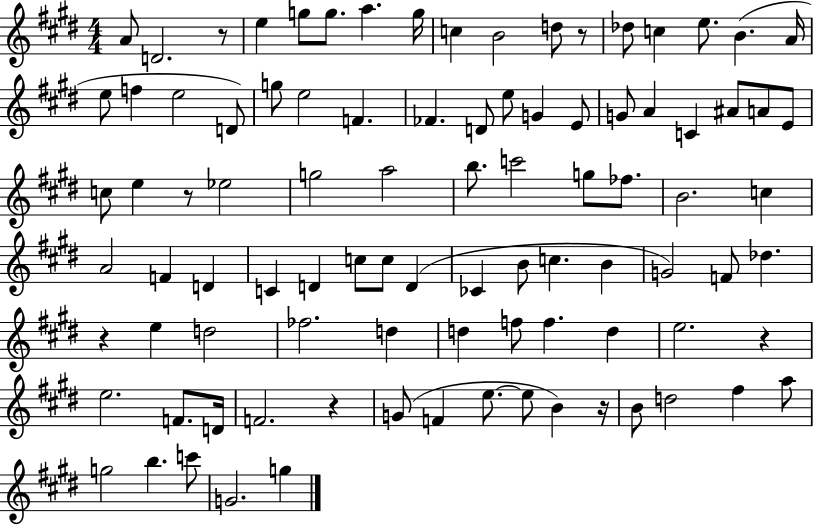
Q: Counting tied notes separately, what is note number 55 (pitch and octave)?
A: C5